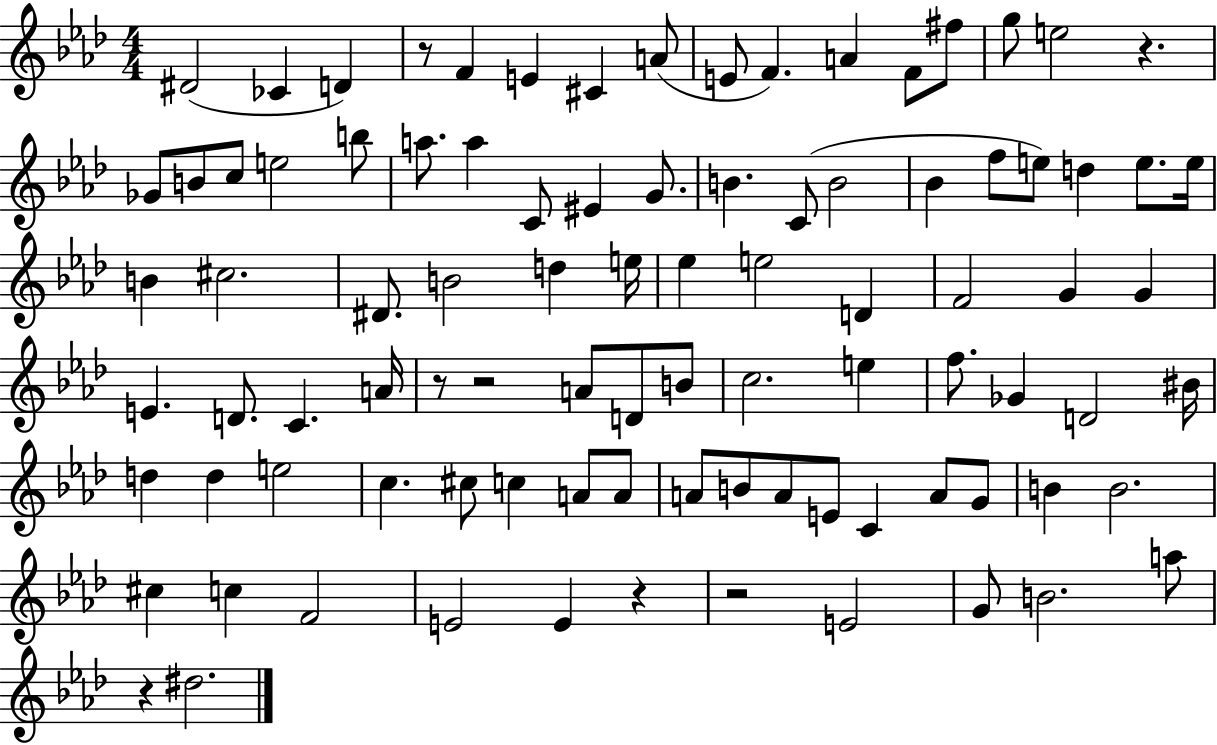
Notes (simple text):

D#4/h Cb4/q D4/q R/e F4/q E4/q C#4/q A4/e E4/e F4/q. A4/q F4/e F#5/e G5/e E5/h R/q. Gb4/e B4/e C5/e E5/h B5/e A5/e. A5/q C4/e E#4/q G4/e. B4/q. C4/e B4/h Bb4/q F5/e E5/e D5/q E5/e. E5/s B4/q C#5/h. D#4/e. B4/h D5/q E5/s Eb5/q E5/h D4/q F4/h G4/q G4/q E4/q. D4/e. C4/q. A4/s R/e R/h A4/e D4/e B4/e C5/h. E5/q F5/e. Gb4/q D4/h B#4/s D5/q D5/q E5/h C5/q. C#5/e C5/q A4/e A4/e A4/e B4/e A4/e E4/e C4/q A4/e G4/e B4/q B4/h. C#5/q C5/q F4/h E4/h E4/q R/q R/h E4/h G4/e B4/h. A5/e R/q D#5/h.